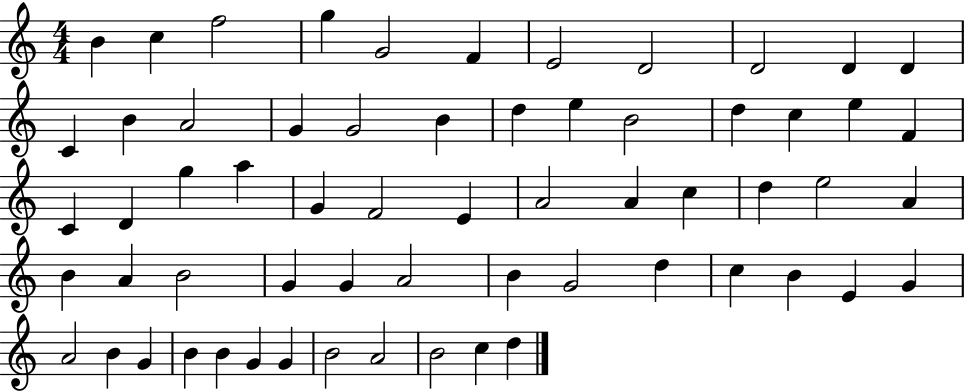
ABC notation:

X:1
T:
M:4/4
L:1/8
K:C
B2 c2 f4 | g2 G4 F2 | E4 D4 | D4 D2 D2 |
C2 B2 A4 | G2 G4 B2 | d2 e2 B4 | d2 c2 e2 F2 |
C2 D2 g2 a2 | G2 F4 E2 | A4 A2 c2 | d2 e4 A2 |
B2 A2 B4 | G2 G2 A4 | B2 G4 d2 | c2 B2 E2 G2 |
A4 B2 G2 | B2 B2 G2 G2 | B4 A4 | B4 c2 d2 |]